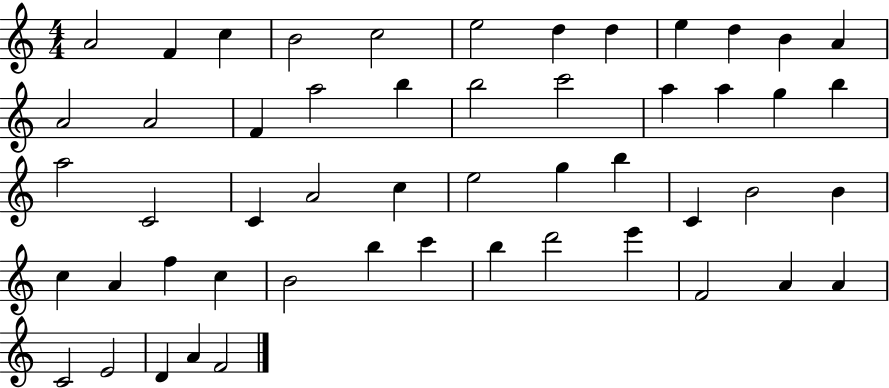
A4/h F4/q C5/q B4/h C5/h E5/h D5/q D5/q E5/q D5/q B4/q A4/q A4/h A4/h F4/q A5/h B5/q B5/h C6/h A5/q A5/q G5/q B5/q A5/h C4/h C4/q A4/h C5/q E5/h G5/q B5/q C4/q B4/h B4/q C5/q A4/q F5/q C5/q B4/h B5/q C6/q B5/q D6/h E6/q F4/h A4/q A4/q C4/h E4/h D4/q A4/q F4/h